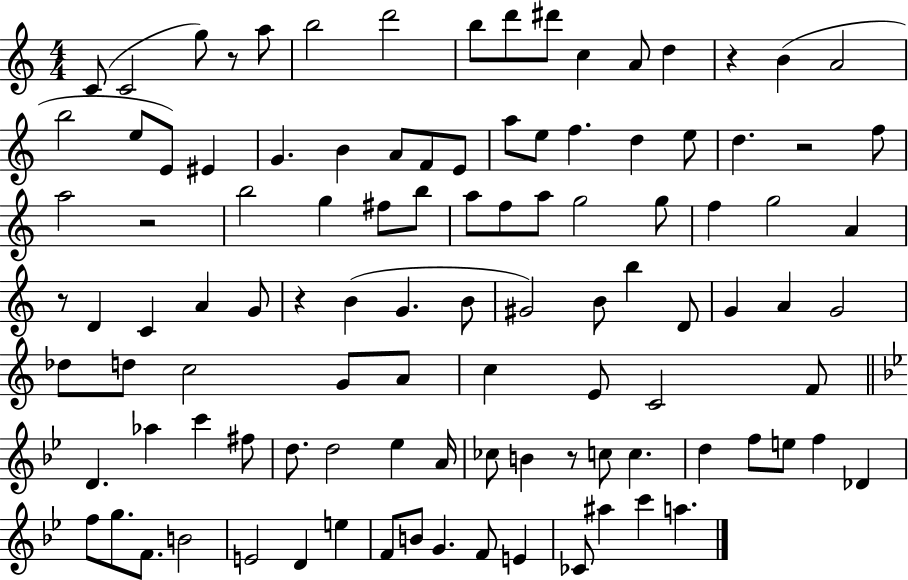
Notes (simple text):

C4/e C4/h G5/e R/e A5/e B5/h D6/h B5/e D6/e D#6/e C5/q A4/e D5/q R/q B4/q A4/h B5/h E5/e E4/e E#4/q G4/q. B4/q A4/e F4/e E4/e A5/e E5/e F5/q. D5/q E5/e D5/q. R/h F5/e A5/h R/h B5/h G5/q F#5/e B5/e A5/e F5/e A5/e G5/h G5/e F5/q G5/h A4/q R/e D4/q C4/q A4/q G4/e R/q B4/q G4/q. B4/e G#4/h B4/e B5/q D4/e G4/q A4/q G4/h Db5/e D5/e C5/h G4/e A4/e C5/q E4/e C4/h F4/e D4/q. Ab5/q C6/q F#5/e D5/e. D5/h Eb5/q A4/s Cb5/e B4/q R/e C5/e C5/q. D5/q F5/e E5/e F5/q Db4/q F5/e G5/e. F4/e. B4/h E4/h D4/q E5/q F4/e B4/e G4/q. F4/e E4/q Cb4/e A#5/q C6/q A5/q.